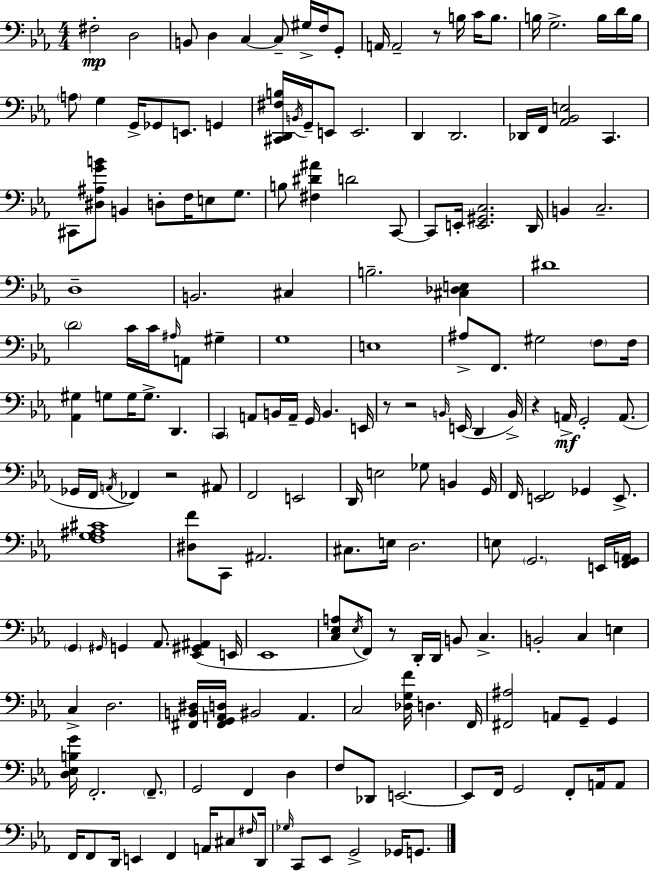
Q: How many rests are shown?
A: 6